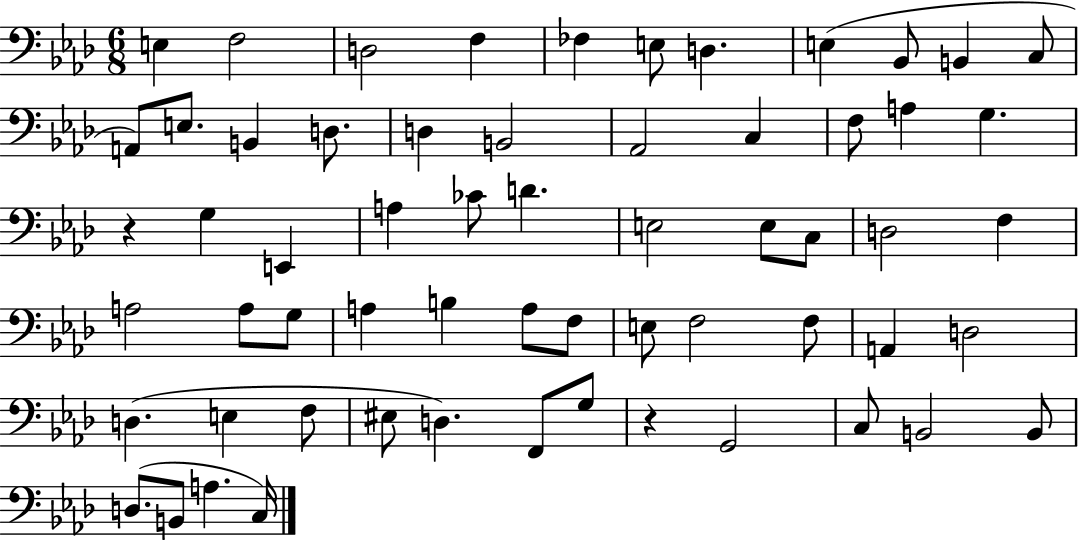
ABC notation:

X:1
T:
M:6/8
L:1/8
K:Ab clef=bass
=E,2 F,4 | =D,4 F,2 | _F,2 =E, =D,3 | (=E,2 B,, =B,,2 C, |
=A,,) =E,3/2 =B,,2 =D,3/2 | =D,2 =B,,4 | A,,4 C,2 | F, =A,2 G,3 |
z2 G,2 =E,,2 | =A,2 _C =D3 | =E,4 =E, C, | =D,4 F,2 |
=A,4 =A, G, | =A,2 =B,2 =A, F, | =E, F,4 F, | =A,,2 =D,4 |
(=D,3 =E,2 F, | ^E, =D,3) F,, G, | z2 G,,4 | C, =B,,4 =B,, |
(=D,3/2 =B,, =A,3 C,/2) |]